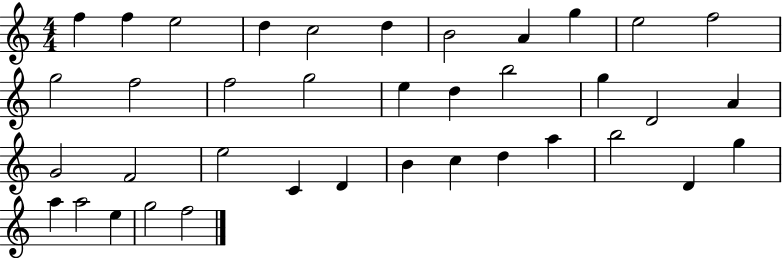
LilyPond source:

{
  \clef treble
  \numericTimeSignature
  \time 4/4
  \key c \major
  f''4 f''4 e''2 | d''4 c''2 d''4 | b'2 a'4 g''4 | e''2 f''2 | \break g''2 f''2 | f''2 g''2 | e''4 d''4 b''2 | g''4 d'2 a'4 | \break g'2 f'2 | e''2 c'4 d'4 | b'4 c''4 d''4 a''4 | b''2 d'4 g''4 | \break a''4 a''2 e''4 | g''2 f''2 | \bar "|."
}